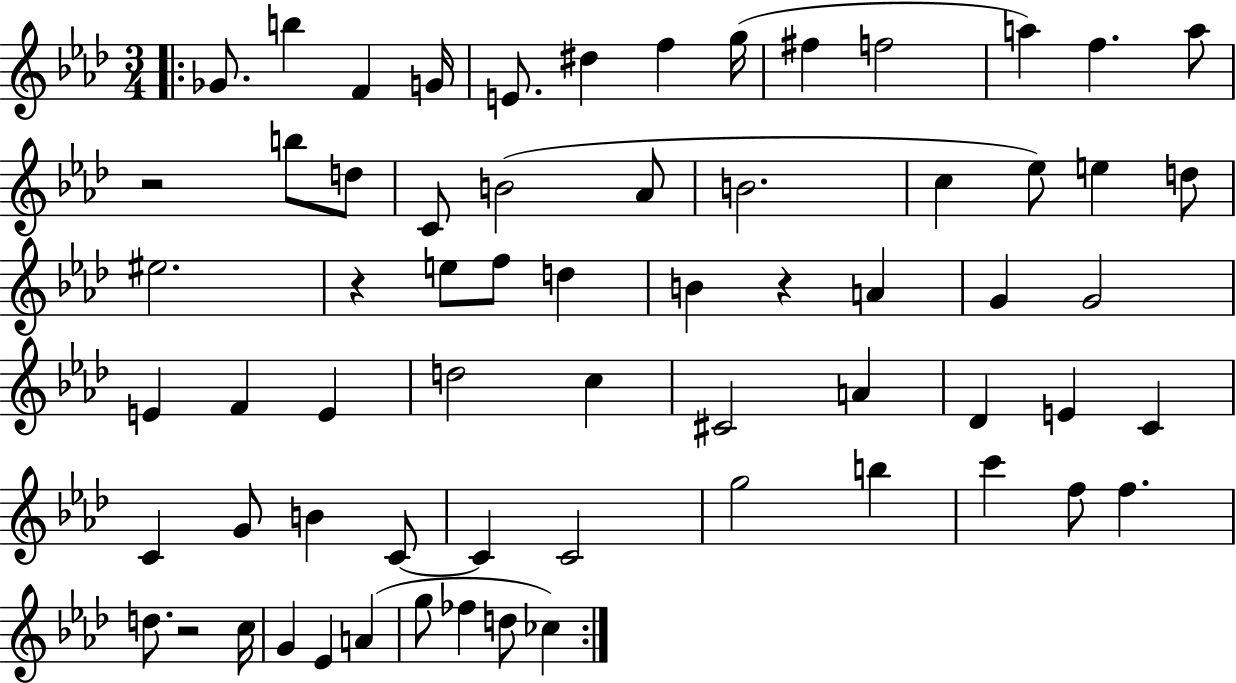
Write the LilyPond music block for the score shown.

{
  \clef treble
  \numericTimeSignature
  \time 3/4
  \key aes \major
  \repeat volta 2 { \bar ".|:" ges'8. b''4 f'4 g'16 | e'8. dis''4 f''4 g''16( | fis''4 f''2 | a''4) f''4. a''8 | \break r2 b''8 d''8 | c'8 b'2( aes'8 | b'2. | c''4 ees''8) e''4 d''8 | \break eis''2. | r4 e''8 f''8 d''4 | b'4 r4 a'4 | g'4 g'2 | \break e'4 f'4 e'4 | d''2 c''4 | cis'2 a'4 | des'4 e'4 c'4 | \break c'4 g'8 b'4 c'8~ | c'4 c'2 | g''2 b''4 | c'''4 f''8 f''4. | \break d''8. r2 c''16 | g'4 ees'4 a'4( | g''8 fes''4 d''8 ces''4) | }
}